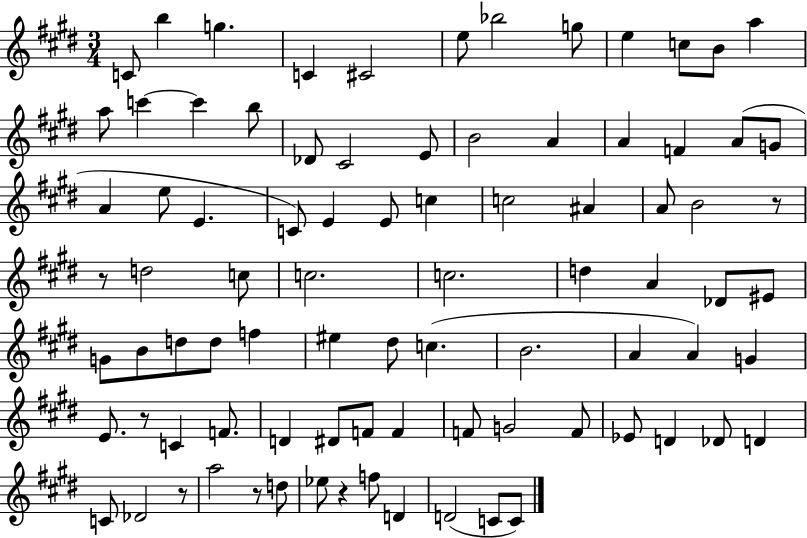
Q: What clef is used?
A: treble